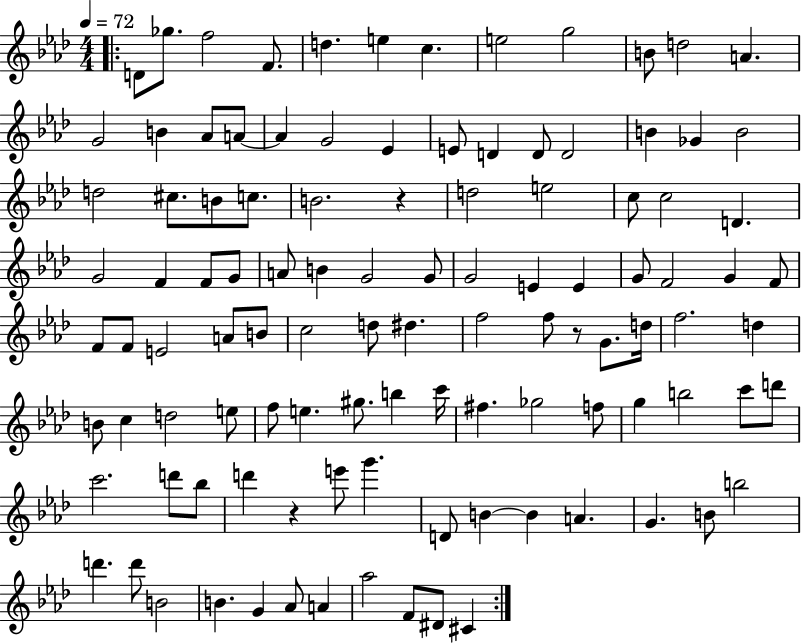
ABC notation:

X:1
T:
M:4/4
L:1/8
Q:1/4=72
K:Ab
|: =D _g3/2 f4 F3/2 | =d3 =e2 c3 | =e4 g4 | =B =d4 =A3 |
G4 =B2 A =A- | =A2 G4 E2 | =E =D2 =D =D4 | =B2 _G2 =B4 |
=d4 ^c3/2 =B =c3/2 | =B6 z2 | =d4 =e4 | c c4 =D3 |
G4 F2 F G | =A =B2 G4 G | G4 =E2 =E2 | G F4 G2 F |
F F =E4 =A =B | c4 =d ^d3 | f4 f z G3/2 =d/2 | f6 =d2 |
=B c2 =d4 =e | f =e3 ^g3/2 =b2 c'/2 | ^f3 _g4 =f | g2 =b4 c' =d' |
c'6 =d' b | =d'2 z2 =e' g'3 | =D =B2- =B2 =A3 | G3 =B =b4 |
=d'3 =d' =B4 | =B3 G2 A =A2 | a4 F ^D ^C2 :|